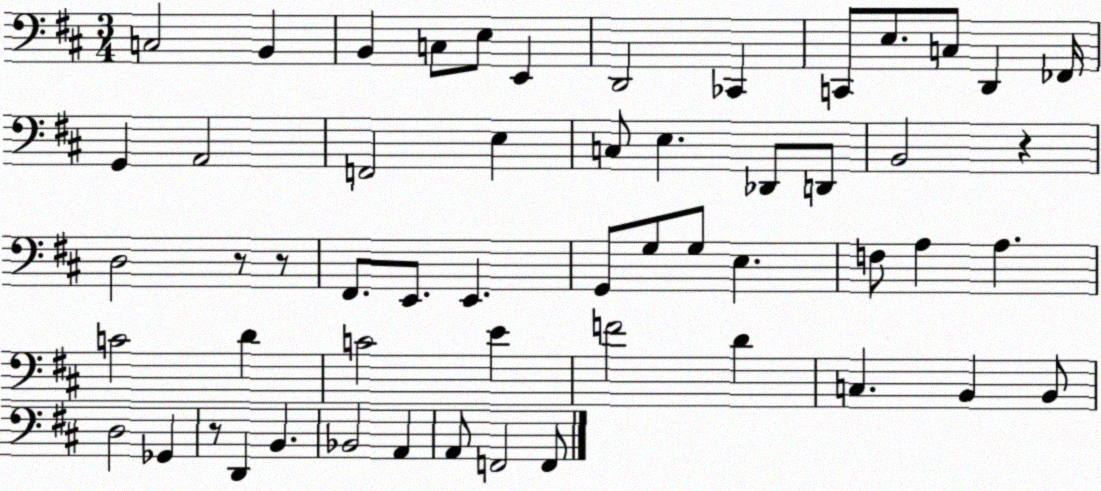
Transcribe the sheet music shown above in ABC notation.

X:1
T:
M:3/4
L:1/8
K:D clef=bass
=C,4 B,,2 | B,,2 =C, E, E,,2 | D,,4 _C,,2 | =C,, E,3/2 =C, D,,2 _F,,/2 |
G,,2 A,,4 | =F,,4 E,2 | =C, E,3 _D,, =D,, | B,,4 z2 |
D,4 z z | F,,3/2 E,,3/2 E,,3 | G,, G, G, E,3 | =F, A,2 A,3 |
=C4 D2 | =C4 E2 | =F4 D2 | =C,3 B,,2 B,, |
D,4 _G,,2 | z D,,2 B,,3 | _B,,4 A,,2 | A,, =F,,4 =F,, |]